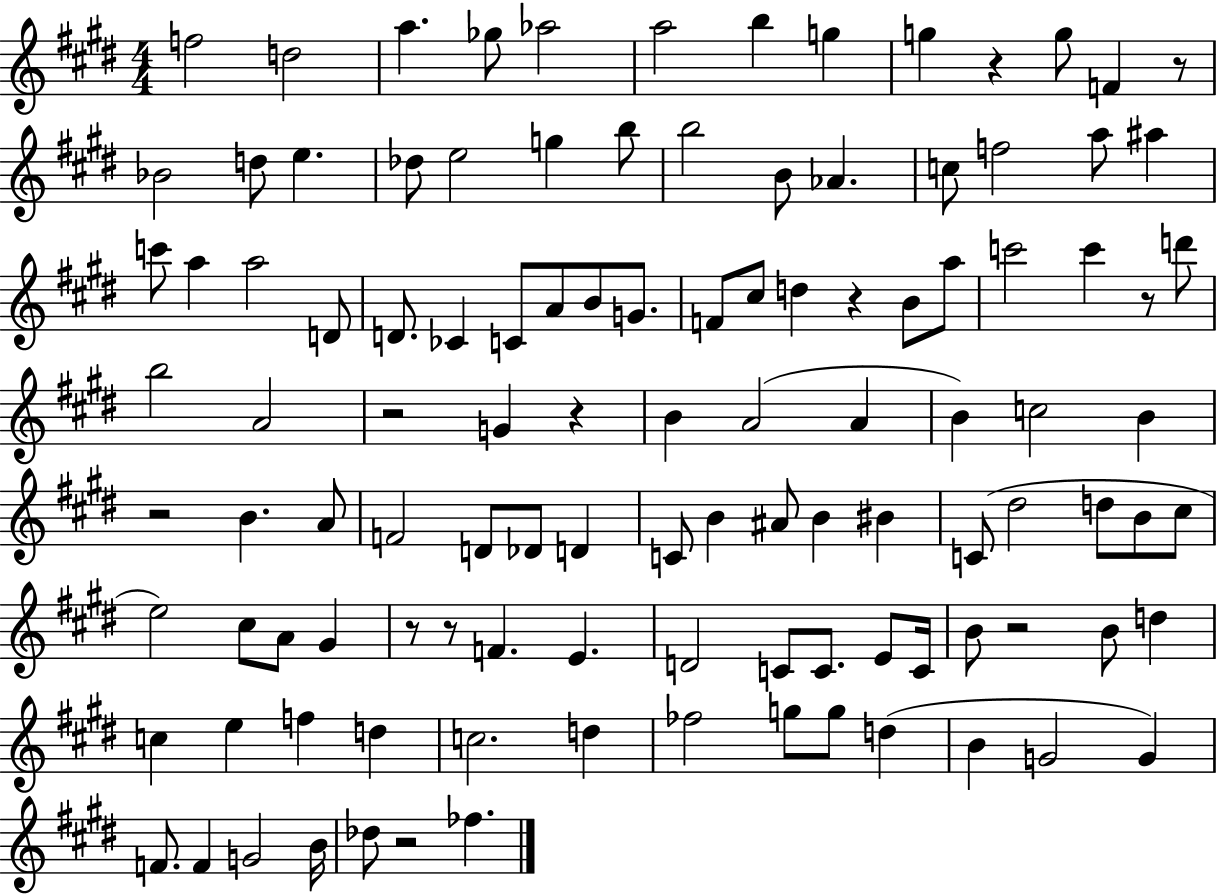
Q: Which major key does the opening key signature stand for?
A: E major